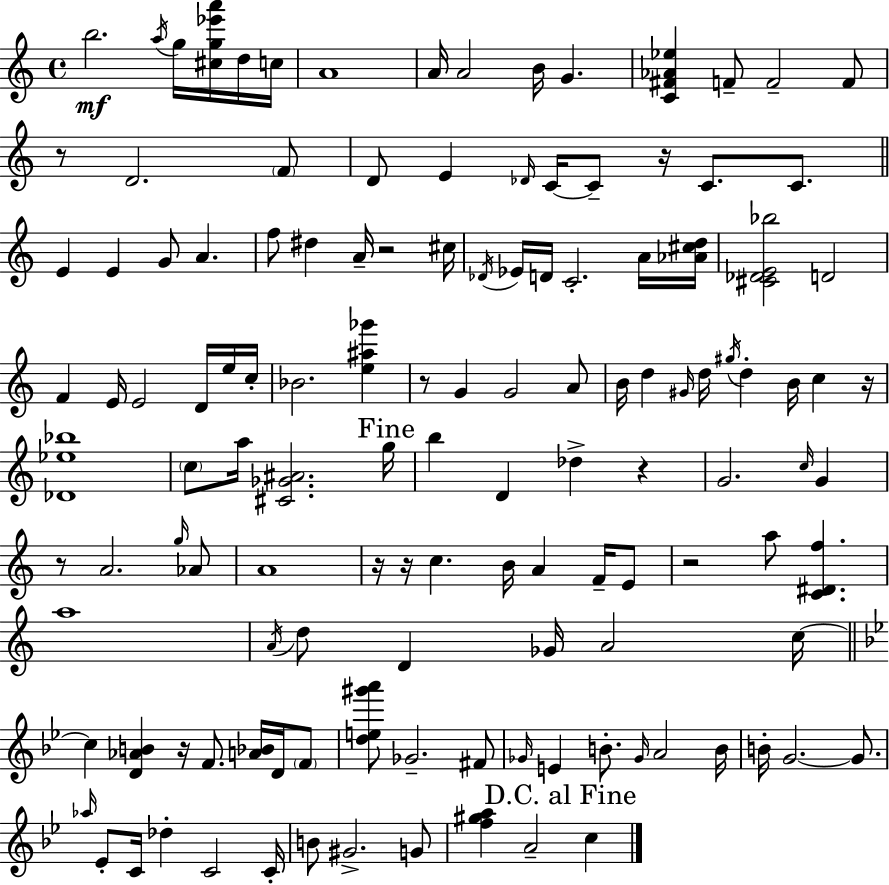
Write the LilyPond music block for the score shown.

{
  \clef treble
  \time 4/4
  \defaultTimeSignature
  \key c \major
  b''2.\mf \acciaccatura { a''16 } g''16 <cis'' g'' ees''' a'''>16 d''16 c''16 | a'1 | a'16 a'2 b'16 g'4. | <c' fis' aes' ees''>4 f'8-- f'2-- f'8 | \break r8 d'2. \parenthesize f'8 | d'8 e'4 \grace { des'16 } c'16~ c'8-- r16 c'8. c'8. | \bar "||" \break \key a \minor e'4 e'4 g'8 a'4. | f''8 dis''4 a'16-- r2 cis''16 | \acciaccatura { des'16 } ees'16 d'16 c'2.-. a'16 <aes' cis'' d''>16 | <cis' des' e' bes''>2 d'2 | \break f'4 e'16 e'2 d'16 e''16 c''16-. | bes'2. <e'' ais'' ges'''>4 | r8 g'4 g'2 a'8 | b'16 d''4 \grace { gis'16 } d''16 \acciaccatura { gis''16 } d''4-. b'16 c''4 r16 | \break <des' ees'' bes''>1 | \parenthesize c''8 a''16 <cis' ges' ais'>2. g''16 | \once \override Score.RehearsalMark.break-visibility = #begin-of-line-invisible \once \override Score.RehearsalMark.self-alignment-X = #RIGHT \mark "Fine" b''4 d'4 des''4-> r4 | g'2. \grace { c''16 } g'4 | \break r8 a'2. \grace { g''16 } aes'8 | a'1 | r16 r16 c''4. b'16 a'4 f'16-- e'8 | r2 a''8 <c' dis' f''>4. | \break a''1 | \acciaccatura { a'16 } d''8 d'4 ges'16 a'2 c''16~ | \bar "||" \break \key g \minor c''4 <d' aes' b'>4 r16 f'8. <a' bes'>16 d'16 \parenthesize f'8 | <d'' e'' gis''' a'''>8 ges'2.-- fis'8 | \grace { ges'16 } e'4 b'8.-. \grace { ges'16 } a'2 b'16 | b'16-. g'2.~ g'8. | \break \grace { aes''16 } ees'8-. c'16 des''4-. c'2 c'16-. | b'8 gis'2.-> g'8 | <f'' gis'' a''>4 a'2-- c''4 | \once \override Score.RehearsalMark.break-visibility = #begin-of-line-invisible \once \override Score.RehearsalMark.self-alignment-X = #RIGHT \mark "D.C. al Fine" \bar "|."
}